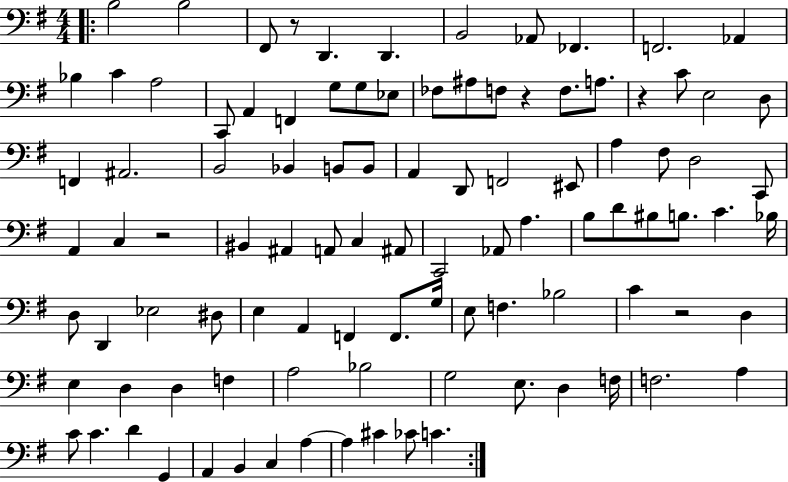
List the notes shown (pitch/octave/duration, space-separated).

B3/h B3/h F#2/e R/e D2/q. D2/q. B2/h Ab2/e Fb2/q. F2/h. Ab2/q Bb3/q C4/q A3/h C2/e A2/q F2/q G3/e G3/e Eb3/e Fb3/e A#3/e F3/e R/q F3/e. A3/e. R/q C4/e E3/h D3/e F2/q A#2/h. B2/h Bb2/q B2/e B2/e A2/q D2/e F2/h E#2/e A3/q F#3/e D3/h C2/e A2/q C3/q R/h B#2/q A#2/q A2/e C3/q A#2/e C2/h Ab2/e A3/q. B3/e D4/e B#3/e B3/e. C4/q. Bb3/s D3/e D2/q Eb3/h D#3/e E3/q A2/q F2/q F2/e. G3/s E3/e F3/q. Bb3/h C4/q R/h D3/q E3/q D3/q D3/q F3/q A3/h Bb3/h G3/h E3/e. D3/q F3/s F3/h. A3/q C4/e C4/q. D4/q G2/q A2/q B2/q C3/q A3/q A3/q C#4/q Cb4/e C4/q.